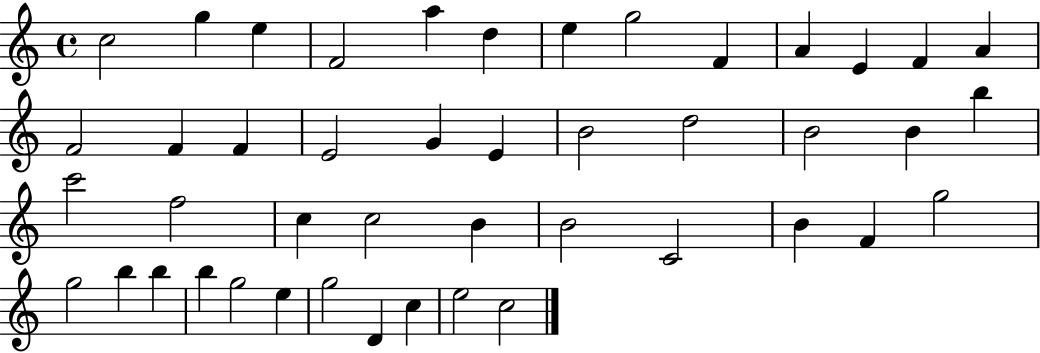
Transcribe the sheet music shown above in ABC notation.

X:1
T:
M:C
L:1/8
K:C
c4 g2 e2 | F4 a2 d2 | e2 g4 F2 | A2 E2 F2 A2 |
F4 F2 F2 | E4 G2 E2 | B4 d4 | B4 B2 b2 |
c'4 f4 | c2 c4 B2 | B4 C4 | B2 F2 g4 |
g4 b2 b2 | b2 g4 e2 | g4 D2 c2 | e4 c4 |]